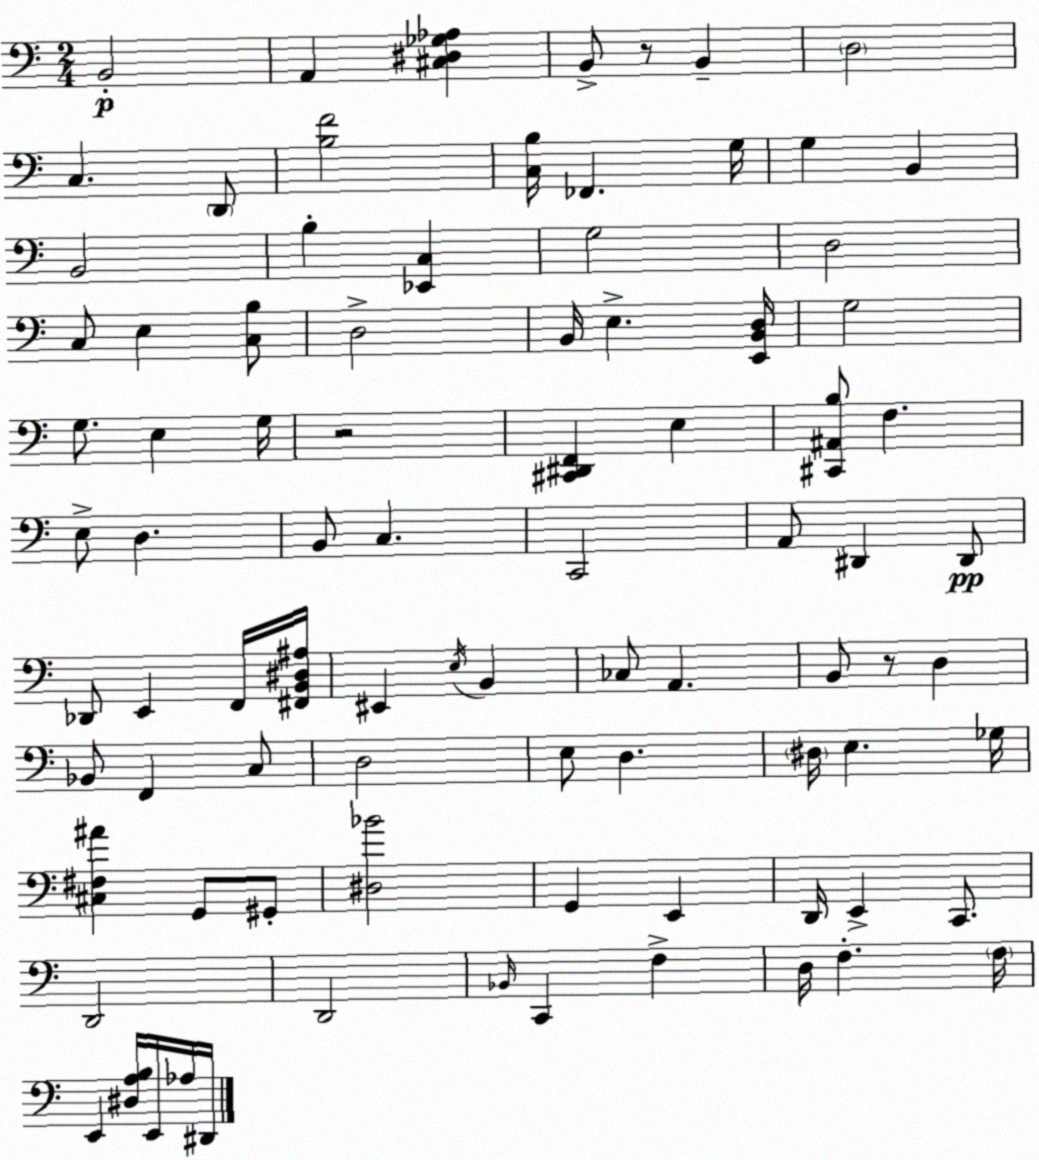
X:1
T:
M:2/4
L:1/8
K:C clef=bass
!p!.B,,4 | A,,2 [^C,^D,_G,_A,]2 | !accent!B,, z !tenuto!B,,2 | D,4 |
C,3 D,, | [B,F]4 | [C,B,]/2 _F,,3 G,/2 | G,2 B,,2 |
B,,4 | .B,2 [_E,,C,]2 | G,4 | D,4 |
C, E,2 [C,B,] | !accent!D,4 | B,,/2 !accent!E,3 [E,,B,,D,]/2 | G,4 |
G,3/2 E,2 G,/2 | z4 | [^C,,^D,,F,,]2 E,2 | [^C,,^A,,B,] F,3 |
!accent!E, D,3 | B,, C,3 | C,,4 | A,, ^D,,2 !pp!^D,, |
_D,, E,,2 F,,/2 [^F,,B,,^D,^A,]/2 | ^E,,2 {/=E,/2} B,,2 | _C, A,,3 | B,, z D,2 |
_B,, F,,2 C, | D,4 | E, D,3 | ^D,/2 E,3 _G,/2 |
[^C,^F,^A]2 G,, .^G,, | [^D,_B]4 | G,,2 E,,2 | D,,/2 !accent!E,,2 C,,3/2 |
D,,4 | D,,4 | {_B,,/2} C,,2 !accent!F,2 | D,/2 .F,3 F,/2 |
E,,2 [^D,A,B,]/2 E,,/2 _A,/2 ^D,,/2 |]